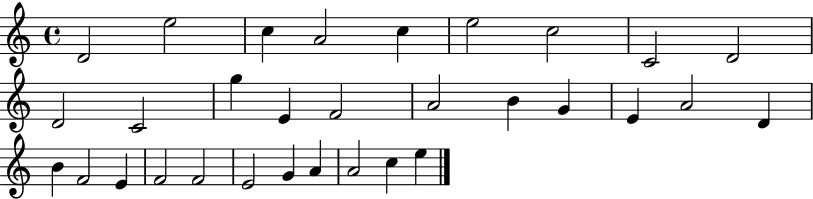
X:1
T:
M:C
L:1/8
K:C
D4 e4 | c2 A4 c2 | e4 c4 | C4 D4 |
D4 C4 | g2 E2 F4 | A4 B2 G2 | E2 A4 D2 |
B2 F4 E2 | F4 F4 | E4 G2 A2 | A4 c2 e2 |]